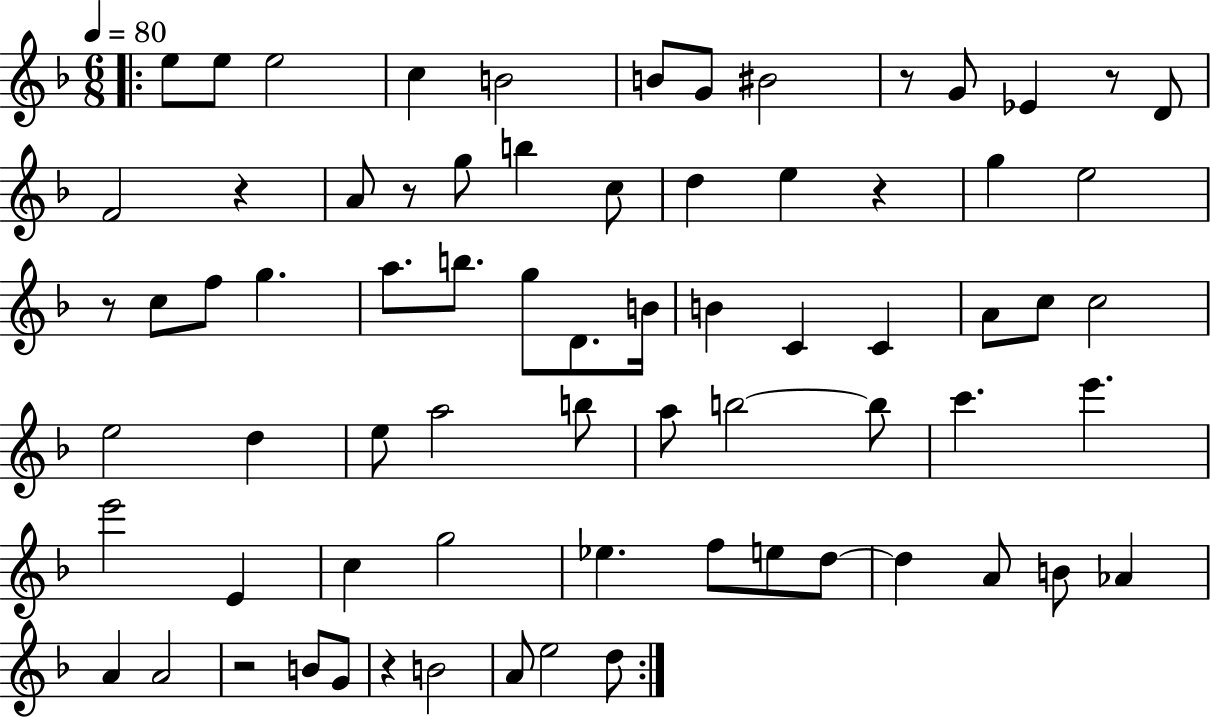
E5/e E5/e E5/h C5/q B4/h B4/e G4/e B#4/h R/e G4/e Eb4/q R/e D4/e F4/h R/q A4/e R/e G5/e B5/q C5/e D5/q E5/q R/q G5/q E5/h R/e C5/e F5/e G5/q. A5/e. B5/e. G5/e D4/e. B4/s B4/q C4/q C4/q A4/e C5/e C5/h E5/h D5/q E5/e A5/h B5/e A5/e B5/h B5/e C6/q. E6/q. E6/h E4/q C5/q G5/h Eb5/q. F5/e E5/e D5/e D5/q A4/e B4/e Ab4/q A4/q A4/h R/h B4/e G4/e R/q B4/h A4/e E5/h D5/e